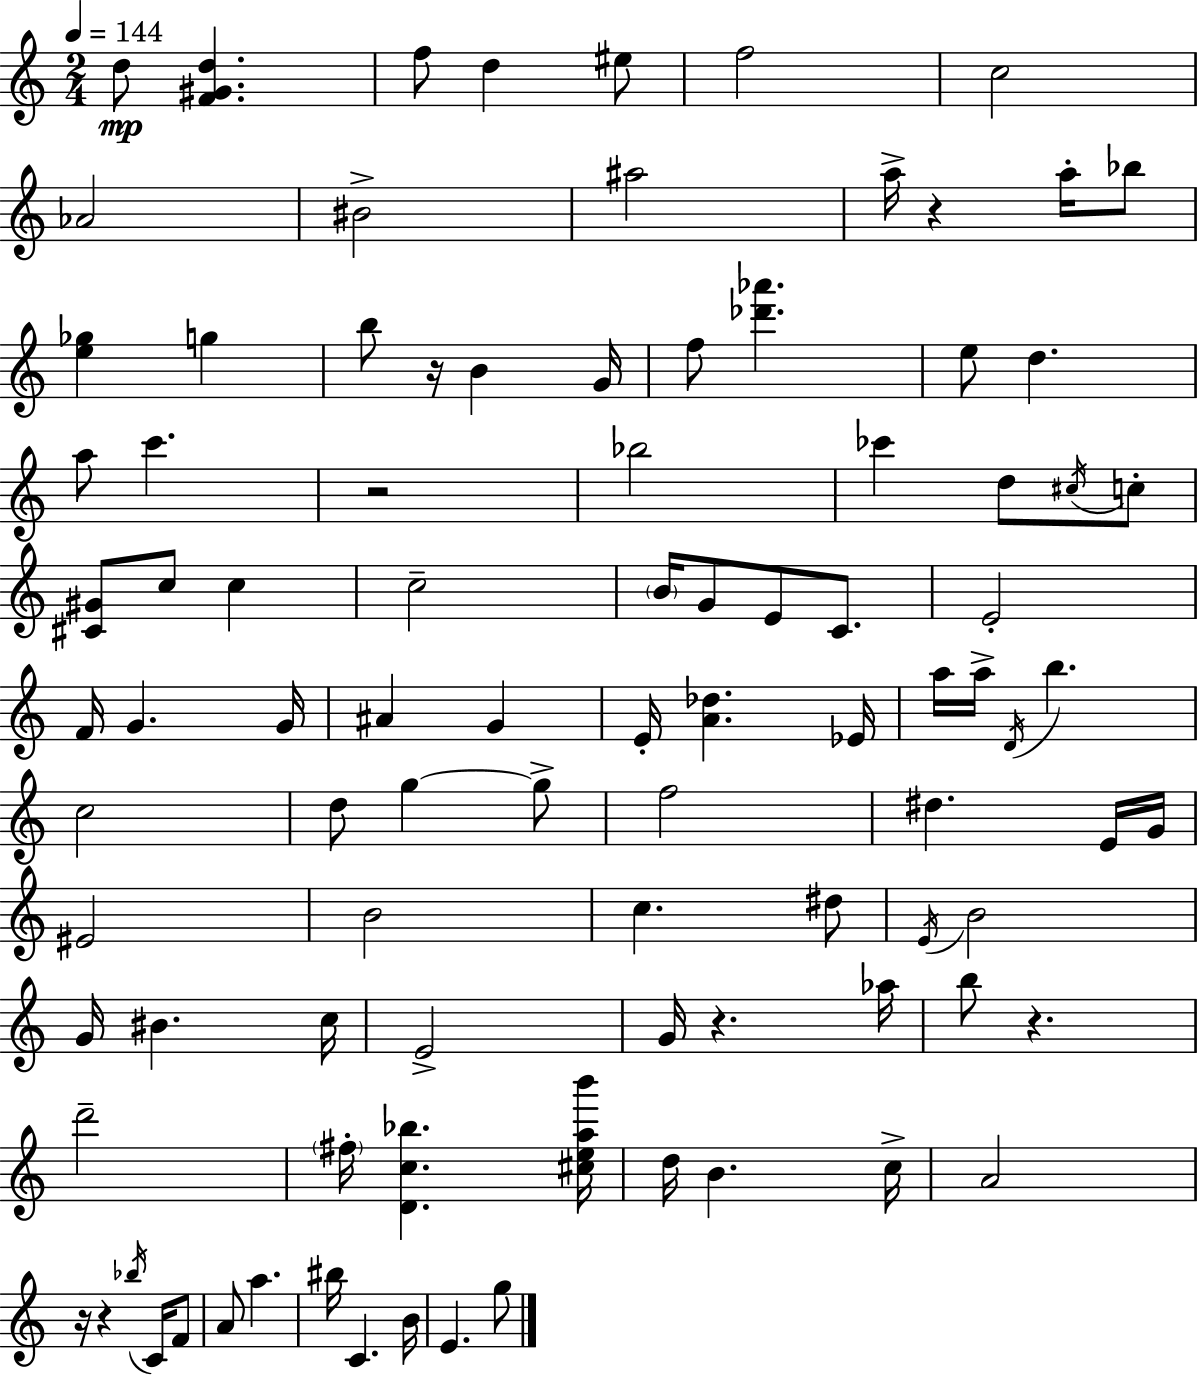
D5/e [F4,G#4,D5]/q. F5/e D5/q E#5/e F5/h C5/h Ab4/h B#4/h A#5/h A5/s R/q A5/s Bb5/e [E5,Gb5]/q G5/q B5/e R/s B4/q G4/s F5/e [Db6,Ab6]/q. E5/e D5/q. A5/e C6/q. R/h Bb5/h Cb6/q D5/e {C#5/s} C5/e [C#4,G#4]/e C5/e C5/q C5/h B4/s G4/e E4/e C4/e. E4/h F4/s G4/q. G4/s A#4/q G4/q E4/s [A4,Db5]/q. Eb4/s A5/s A5/s {D4/s} B5/q. C5/h D5/e G5/q G5/e F5/h D#5/q. E4/s G4/s E#4/h B4/h C5/q. D#5/e {E4/s} B4/h G4/s B#4/q. C5/s E4/h G4/s R/q. Ab5/s B5/e R/q. D6/h F#5/s [D4,C5,Bb5]/q. [C#5,E5,A5,B6]/s D5/s B4/q. C5/s A4/h R/s R/q {Bb5/s} C4/s F4/e A4/e A5/q. B#5/s C4/q. B4/s E4/q. G5/e